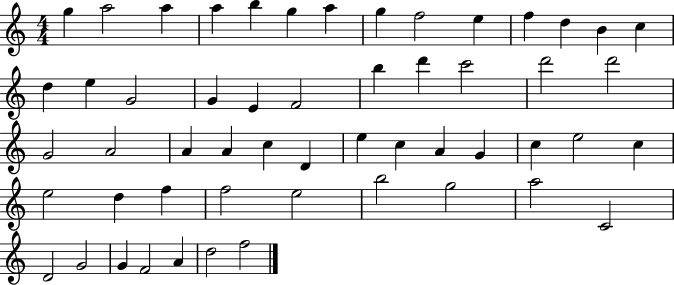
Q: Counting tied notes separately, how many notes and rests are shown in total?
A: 54